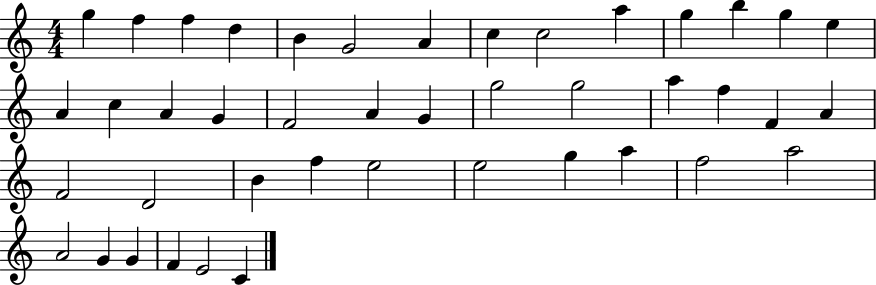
G5/q F5/q F5/q D5/q B4/q G4/h A4/q C5/q C5/h A5/q G5/q B5/q G5/q E5/q A4/q C5/q A4/q G4/q F4/h A4/q G4/q G5/h G5/h A5/q F5/q F4/q A4/q F4/h D4/h B4/q F5/q E5/h E5/h G5/q A5/q F5/h A5/h A4/h G4/q G4/q F4/q E4/h C4/q